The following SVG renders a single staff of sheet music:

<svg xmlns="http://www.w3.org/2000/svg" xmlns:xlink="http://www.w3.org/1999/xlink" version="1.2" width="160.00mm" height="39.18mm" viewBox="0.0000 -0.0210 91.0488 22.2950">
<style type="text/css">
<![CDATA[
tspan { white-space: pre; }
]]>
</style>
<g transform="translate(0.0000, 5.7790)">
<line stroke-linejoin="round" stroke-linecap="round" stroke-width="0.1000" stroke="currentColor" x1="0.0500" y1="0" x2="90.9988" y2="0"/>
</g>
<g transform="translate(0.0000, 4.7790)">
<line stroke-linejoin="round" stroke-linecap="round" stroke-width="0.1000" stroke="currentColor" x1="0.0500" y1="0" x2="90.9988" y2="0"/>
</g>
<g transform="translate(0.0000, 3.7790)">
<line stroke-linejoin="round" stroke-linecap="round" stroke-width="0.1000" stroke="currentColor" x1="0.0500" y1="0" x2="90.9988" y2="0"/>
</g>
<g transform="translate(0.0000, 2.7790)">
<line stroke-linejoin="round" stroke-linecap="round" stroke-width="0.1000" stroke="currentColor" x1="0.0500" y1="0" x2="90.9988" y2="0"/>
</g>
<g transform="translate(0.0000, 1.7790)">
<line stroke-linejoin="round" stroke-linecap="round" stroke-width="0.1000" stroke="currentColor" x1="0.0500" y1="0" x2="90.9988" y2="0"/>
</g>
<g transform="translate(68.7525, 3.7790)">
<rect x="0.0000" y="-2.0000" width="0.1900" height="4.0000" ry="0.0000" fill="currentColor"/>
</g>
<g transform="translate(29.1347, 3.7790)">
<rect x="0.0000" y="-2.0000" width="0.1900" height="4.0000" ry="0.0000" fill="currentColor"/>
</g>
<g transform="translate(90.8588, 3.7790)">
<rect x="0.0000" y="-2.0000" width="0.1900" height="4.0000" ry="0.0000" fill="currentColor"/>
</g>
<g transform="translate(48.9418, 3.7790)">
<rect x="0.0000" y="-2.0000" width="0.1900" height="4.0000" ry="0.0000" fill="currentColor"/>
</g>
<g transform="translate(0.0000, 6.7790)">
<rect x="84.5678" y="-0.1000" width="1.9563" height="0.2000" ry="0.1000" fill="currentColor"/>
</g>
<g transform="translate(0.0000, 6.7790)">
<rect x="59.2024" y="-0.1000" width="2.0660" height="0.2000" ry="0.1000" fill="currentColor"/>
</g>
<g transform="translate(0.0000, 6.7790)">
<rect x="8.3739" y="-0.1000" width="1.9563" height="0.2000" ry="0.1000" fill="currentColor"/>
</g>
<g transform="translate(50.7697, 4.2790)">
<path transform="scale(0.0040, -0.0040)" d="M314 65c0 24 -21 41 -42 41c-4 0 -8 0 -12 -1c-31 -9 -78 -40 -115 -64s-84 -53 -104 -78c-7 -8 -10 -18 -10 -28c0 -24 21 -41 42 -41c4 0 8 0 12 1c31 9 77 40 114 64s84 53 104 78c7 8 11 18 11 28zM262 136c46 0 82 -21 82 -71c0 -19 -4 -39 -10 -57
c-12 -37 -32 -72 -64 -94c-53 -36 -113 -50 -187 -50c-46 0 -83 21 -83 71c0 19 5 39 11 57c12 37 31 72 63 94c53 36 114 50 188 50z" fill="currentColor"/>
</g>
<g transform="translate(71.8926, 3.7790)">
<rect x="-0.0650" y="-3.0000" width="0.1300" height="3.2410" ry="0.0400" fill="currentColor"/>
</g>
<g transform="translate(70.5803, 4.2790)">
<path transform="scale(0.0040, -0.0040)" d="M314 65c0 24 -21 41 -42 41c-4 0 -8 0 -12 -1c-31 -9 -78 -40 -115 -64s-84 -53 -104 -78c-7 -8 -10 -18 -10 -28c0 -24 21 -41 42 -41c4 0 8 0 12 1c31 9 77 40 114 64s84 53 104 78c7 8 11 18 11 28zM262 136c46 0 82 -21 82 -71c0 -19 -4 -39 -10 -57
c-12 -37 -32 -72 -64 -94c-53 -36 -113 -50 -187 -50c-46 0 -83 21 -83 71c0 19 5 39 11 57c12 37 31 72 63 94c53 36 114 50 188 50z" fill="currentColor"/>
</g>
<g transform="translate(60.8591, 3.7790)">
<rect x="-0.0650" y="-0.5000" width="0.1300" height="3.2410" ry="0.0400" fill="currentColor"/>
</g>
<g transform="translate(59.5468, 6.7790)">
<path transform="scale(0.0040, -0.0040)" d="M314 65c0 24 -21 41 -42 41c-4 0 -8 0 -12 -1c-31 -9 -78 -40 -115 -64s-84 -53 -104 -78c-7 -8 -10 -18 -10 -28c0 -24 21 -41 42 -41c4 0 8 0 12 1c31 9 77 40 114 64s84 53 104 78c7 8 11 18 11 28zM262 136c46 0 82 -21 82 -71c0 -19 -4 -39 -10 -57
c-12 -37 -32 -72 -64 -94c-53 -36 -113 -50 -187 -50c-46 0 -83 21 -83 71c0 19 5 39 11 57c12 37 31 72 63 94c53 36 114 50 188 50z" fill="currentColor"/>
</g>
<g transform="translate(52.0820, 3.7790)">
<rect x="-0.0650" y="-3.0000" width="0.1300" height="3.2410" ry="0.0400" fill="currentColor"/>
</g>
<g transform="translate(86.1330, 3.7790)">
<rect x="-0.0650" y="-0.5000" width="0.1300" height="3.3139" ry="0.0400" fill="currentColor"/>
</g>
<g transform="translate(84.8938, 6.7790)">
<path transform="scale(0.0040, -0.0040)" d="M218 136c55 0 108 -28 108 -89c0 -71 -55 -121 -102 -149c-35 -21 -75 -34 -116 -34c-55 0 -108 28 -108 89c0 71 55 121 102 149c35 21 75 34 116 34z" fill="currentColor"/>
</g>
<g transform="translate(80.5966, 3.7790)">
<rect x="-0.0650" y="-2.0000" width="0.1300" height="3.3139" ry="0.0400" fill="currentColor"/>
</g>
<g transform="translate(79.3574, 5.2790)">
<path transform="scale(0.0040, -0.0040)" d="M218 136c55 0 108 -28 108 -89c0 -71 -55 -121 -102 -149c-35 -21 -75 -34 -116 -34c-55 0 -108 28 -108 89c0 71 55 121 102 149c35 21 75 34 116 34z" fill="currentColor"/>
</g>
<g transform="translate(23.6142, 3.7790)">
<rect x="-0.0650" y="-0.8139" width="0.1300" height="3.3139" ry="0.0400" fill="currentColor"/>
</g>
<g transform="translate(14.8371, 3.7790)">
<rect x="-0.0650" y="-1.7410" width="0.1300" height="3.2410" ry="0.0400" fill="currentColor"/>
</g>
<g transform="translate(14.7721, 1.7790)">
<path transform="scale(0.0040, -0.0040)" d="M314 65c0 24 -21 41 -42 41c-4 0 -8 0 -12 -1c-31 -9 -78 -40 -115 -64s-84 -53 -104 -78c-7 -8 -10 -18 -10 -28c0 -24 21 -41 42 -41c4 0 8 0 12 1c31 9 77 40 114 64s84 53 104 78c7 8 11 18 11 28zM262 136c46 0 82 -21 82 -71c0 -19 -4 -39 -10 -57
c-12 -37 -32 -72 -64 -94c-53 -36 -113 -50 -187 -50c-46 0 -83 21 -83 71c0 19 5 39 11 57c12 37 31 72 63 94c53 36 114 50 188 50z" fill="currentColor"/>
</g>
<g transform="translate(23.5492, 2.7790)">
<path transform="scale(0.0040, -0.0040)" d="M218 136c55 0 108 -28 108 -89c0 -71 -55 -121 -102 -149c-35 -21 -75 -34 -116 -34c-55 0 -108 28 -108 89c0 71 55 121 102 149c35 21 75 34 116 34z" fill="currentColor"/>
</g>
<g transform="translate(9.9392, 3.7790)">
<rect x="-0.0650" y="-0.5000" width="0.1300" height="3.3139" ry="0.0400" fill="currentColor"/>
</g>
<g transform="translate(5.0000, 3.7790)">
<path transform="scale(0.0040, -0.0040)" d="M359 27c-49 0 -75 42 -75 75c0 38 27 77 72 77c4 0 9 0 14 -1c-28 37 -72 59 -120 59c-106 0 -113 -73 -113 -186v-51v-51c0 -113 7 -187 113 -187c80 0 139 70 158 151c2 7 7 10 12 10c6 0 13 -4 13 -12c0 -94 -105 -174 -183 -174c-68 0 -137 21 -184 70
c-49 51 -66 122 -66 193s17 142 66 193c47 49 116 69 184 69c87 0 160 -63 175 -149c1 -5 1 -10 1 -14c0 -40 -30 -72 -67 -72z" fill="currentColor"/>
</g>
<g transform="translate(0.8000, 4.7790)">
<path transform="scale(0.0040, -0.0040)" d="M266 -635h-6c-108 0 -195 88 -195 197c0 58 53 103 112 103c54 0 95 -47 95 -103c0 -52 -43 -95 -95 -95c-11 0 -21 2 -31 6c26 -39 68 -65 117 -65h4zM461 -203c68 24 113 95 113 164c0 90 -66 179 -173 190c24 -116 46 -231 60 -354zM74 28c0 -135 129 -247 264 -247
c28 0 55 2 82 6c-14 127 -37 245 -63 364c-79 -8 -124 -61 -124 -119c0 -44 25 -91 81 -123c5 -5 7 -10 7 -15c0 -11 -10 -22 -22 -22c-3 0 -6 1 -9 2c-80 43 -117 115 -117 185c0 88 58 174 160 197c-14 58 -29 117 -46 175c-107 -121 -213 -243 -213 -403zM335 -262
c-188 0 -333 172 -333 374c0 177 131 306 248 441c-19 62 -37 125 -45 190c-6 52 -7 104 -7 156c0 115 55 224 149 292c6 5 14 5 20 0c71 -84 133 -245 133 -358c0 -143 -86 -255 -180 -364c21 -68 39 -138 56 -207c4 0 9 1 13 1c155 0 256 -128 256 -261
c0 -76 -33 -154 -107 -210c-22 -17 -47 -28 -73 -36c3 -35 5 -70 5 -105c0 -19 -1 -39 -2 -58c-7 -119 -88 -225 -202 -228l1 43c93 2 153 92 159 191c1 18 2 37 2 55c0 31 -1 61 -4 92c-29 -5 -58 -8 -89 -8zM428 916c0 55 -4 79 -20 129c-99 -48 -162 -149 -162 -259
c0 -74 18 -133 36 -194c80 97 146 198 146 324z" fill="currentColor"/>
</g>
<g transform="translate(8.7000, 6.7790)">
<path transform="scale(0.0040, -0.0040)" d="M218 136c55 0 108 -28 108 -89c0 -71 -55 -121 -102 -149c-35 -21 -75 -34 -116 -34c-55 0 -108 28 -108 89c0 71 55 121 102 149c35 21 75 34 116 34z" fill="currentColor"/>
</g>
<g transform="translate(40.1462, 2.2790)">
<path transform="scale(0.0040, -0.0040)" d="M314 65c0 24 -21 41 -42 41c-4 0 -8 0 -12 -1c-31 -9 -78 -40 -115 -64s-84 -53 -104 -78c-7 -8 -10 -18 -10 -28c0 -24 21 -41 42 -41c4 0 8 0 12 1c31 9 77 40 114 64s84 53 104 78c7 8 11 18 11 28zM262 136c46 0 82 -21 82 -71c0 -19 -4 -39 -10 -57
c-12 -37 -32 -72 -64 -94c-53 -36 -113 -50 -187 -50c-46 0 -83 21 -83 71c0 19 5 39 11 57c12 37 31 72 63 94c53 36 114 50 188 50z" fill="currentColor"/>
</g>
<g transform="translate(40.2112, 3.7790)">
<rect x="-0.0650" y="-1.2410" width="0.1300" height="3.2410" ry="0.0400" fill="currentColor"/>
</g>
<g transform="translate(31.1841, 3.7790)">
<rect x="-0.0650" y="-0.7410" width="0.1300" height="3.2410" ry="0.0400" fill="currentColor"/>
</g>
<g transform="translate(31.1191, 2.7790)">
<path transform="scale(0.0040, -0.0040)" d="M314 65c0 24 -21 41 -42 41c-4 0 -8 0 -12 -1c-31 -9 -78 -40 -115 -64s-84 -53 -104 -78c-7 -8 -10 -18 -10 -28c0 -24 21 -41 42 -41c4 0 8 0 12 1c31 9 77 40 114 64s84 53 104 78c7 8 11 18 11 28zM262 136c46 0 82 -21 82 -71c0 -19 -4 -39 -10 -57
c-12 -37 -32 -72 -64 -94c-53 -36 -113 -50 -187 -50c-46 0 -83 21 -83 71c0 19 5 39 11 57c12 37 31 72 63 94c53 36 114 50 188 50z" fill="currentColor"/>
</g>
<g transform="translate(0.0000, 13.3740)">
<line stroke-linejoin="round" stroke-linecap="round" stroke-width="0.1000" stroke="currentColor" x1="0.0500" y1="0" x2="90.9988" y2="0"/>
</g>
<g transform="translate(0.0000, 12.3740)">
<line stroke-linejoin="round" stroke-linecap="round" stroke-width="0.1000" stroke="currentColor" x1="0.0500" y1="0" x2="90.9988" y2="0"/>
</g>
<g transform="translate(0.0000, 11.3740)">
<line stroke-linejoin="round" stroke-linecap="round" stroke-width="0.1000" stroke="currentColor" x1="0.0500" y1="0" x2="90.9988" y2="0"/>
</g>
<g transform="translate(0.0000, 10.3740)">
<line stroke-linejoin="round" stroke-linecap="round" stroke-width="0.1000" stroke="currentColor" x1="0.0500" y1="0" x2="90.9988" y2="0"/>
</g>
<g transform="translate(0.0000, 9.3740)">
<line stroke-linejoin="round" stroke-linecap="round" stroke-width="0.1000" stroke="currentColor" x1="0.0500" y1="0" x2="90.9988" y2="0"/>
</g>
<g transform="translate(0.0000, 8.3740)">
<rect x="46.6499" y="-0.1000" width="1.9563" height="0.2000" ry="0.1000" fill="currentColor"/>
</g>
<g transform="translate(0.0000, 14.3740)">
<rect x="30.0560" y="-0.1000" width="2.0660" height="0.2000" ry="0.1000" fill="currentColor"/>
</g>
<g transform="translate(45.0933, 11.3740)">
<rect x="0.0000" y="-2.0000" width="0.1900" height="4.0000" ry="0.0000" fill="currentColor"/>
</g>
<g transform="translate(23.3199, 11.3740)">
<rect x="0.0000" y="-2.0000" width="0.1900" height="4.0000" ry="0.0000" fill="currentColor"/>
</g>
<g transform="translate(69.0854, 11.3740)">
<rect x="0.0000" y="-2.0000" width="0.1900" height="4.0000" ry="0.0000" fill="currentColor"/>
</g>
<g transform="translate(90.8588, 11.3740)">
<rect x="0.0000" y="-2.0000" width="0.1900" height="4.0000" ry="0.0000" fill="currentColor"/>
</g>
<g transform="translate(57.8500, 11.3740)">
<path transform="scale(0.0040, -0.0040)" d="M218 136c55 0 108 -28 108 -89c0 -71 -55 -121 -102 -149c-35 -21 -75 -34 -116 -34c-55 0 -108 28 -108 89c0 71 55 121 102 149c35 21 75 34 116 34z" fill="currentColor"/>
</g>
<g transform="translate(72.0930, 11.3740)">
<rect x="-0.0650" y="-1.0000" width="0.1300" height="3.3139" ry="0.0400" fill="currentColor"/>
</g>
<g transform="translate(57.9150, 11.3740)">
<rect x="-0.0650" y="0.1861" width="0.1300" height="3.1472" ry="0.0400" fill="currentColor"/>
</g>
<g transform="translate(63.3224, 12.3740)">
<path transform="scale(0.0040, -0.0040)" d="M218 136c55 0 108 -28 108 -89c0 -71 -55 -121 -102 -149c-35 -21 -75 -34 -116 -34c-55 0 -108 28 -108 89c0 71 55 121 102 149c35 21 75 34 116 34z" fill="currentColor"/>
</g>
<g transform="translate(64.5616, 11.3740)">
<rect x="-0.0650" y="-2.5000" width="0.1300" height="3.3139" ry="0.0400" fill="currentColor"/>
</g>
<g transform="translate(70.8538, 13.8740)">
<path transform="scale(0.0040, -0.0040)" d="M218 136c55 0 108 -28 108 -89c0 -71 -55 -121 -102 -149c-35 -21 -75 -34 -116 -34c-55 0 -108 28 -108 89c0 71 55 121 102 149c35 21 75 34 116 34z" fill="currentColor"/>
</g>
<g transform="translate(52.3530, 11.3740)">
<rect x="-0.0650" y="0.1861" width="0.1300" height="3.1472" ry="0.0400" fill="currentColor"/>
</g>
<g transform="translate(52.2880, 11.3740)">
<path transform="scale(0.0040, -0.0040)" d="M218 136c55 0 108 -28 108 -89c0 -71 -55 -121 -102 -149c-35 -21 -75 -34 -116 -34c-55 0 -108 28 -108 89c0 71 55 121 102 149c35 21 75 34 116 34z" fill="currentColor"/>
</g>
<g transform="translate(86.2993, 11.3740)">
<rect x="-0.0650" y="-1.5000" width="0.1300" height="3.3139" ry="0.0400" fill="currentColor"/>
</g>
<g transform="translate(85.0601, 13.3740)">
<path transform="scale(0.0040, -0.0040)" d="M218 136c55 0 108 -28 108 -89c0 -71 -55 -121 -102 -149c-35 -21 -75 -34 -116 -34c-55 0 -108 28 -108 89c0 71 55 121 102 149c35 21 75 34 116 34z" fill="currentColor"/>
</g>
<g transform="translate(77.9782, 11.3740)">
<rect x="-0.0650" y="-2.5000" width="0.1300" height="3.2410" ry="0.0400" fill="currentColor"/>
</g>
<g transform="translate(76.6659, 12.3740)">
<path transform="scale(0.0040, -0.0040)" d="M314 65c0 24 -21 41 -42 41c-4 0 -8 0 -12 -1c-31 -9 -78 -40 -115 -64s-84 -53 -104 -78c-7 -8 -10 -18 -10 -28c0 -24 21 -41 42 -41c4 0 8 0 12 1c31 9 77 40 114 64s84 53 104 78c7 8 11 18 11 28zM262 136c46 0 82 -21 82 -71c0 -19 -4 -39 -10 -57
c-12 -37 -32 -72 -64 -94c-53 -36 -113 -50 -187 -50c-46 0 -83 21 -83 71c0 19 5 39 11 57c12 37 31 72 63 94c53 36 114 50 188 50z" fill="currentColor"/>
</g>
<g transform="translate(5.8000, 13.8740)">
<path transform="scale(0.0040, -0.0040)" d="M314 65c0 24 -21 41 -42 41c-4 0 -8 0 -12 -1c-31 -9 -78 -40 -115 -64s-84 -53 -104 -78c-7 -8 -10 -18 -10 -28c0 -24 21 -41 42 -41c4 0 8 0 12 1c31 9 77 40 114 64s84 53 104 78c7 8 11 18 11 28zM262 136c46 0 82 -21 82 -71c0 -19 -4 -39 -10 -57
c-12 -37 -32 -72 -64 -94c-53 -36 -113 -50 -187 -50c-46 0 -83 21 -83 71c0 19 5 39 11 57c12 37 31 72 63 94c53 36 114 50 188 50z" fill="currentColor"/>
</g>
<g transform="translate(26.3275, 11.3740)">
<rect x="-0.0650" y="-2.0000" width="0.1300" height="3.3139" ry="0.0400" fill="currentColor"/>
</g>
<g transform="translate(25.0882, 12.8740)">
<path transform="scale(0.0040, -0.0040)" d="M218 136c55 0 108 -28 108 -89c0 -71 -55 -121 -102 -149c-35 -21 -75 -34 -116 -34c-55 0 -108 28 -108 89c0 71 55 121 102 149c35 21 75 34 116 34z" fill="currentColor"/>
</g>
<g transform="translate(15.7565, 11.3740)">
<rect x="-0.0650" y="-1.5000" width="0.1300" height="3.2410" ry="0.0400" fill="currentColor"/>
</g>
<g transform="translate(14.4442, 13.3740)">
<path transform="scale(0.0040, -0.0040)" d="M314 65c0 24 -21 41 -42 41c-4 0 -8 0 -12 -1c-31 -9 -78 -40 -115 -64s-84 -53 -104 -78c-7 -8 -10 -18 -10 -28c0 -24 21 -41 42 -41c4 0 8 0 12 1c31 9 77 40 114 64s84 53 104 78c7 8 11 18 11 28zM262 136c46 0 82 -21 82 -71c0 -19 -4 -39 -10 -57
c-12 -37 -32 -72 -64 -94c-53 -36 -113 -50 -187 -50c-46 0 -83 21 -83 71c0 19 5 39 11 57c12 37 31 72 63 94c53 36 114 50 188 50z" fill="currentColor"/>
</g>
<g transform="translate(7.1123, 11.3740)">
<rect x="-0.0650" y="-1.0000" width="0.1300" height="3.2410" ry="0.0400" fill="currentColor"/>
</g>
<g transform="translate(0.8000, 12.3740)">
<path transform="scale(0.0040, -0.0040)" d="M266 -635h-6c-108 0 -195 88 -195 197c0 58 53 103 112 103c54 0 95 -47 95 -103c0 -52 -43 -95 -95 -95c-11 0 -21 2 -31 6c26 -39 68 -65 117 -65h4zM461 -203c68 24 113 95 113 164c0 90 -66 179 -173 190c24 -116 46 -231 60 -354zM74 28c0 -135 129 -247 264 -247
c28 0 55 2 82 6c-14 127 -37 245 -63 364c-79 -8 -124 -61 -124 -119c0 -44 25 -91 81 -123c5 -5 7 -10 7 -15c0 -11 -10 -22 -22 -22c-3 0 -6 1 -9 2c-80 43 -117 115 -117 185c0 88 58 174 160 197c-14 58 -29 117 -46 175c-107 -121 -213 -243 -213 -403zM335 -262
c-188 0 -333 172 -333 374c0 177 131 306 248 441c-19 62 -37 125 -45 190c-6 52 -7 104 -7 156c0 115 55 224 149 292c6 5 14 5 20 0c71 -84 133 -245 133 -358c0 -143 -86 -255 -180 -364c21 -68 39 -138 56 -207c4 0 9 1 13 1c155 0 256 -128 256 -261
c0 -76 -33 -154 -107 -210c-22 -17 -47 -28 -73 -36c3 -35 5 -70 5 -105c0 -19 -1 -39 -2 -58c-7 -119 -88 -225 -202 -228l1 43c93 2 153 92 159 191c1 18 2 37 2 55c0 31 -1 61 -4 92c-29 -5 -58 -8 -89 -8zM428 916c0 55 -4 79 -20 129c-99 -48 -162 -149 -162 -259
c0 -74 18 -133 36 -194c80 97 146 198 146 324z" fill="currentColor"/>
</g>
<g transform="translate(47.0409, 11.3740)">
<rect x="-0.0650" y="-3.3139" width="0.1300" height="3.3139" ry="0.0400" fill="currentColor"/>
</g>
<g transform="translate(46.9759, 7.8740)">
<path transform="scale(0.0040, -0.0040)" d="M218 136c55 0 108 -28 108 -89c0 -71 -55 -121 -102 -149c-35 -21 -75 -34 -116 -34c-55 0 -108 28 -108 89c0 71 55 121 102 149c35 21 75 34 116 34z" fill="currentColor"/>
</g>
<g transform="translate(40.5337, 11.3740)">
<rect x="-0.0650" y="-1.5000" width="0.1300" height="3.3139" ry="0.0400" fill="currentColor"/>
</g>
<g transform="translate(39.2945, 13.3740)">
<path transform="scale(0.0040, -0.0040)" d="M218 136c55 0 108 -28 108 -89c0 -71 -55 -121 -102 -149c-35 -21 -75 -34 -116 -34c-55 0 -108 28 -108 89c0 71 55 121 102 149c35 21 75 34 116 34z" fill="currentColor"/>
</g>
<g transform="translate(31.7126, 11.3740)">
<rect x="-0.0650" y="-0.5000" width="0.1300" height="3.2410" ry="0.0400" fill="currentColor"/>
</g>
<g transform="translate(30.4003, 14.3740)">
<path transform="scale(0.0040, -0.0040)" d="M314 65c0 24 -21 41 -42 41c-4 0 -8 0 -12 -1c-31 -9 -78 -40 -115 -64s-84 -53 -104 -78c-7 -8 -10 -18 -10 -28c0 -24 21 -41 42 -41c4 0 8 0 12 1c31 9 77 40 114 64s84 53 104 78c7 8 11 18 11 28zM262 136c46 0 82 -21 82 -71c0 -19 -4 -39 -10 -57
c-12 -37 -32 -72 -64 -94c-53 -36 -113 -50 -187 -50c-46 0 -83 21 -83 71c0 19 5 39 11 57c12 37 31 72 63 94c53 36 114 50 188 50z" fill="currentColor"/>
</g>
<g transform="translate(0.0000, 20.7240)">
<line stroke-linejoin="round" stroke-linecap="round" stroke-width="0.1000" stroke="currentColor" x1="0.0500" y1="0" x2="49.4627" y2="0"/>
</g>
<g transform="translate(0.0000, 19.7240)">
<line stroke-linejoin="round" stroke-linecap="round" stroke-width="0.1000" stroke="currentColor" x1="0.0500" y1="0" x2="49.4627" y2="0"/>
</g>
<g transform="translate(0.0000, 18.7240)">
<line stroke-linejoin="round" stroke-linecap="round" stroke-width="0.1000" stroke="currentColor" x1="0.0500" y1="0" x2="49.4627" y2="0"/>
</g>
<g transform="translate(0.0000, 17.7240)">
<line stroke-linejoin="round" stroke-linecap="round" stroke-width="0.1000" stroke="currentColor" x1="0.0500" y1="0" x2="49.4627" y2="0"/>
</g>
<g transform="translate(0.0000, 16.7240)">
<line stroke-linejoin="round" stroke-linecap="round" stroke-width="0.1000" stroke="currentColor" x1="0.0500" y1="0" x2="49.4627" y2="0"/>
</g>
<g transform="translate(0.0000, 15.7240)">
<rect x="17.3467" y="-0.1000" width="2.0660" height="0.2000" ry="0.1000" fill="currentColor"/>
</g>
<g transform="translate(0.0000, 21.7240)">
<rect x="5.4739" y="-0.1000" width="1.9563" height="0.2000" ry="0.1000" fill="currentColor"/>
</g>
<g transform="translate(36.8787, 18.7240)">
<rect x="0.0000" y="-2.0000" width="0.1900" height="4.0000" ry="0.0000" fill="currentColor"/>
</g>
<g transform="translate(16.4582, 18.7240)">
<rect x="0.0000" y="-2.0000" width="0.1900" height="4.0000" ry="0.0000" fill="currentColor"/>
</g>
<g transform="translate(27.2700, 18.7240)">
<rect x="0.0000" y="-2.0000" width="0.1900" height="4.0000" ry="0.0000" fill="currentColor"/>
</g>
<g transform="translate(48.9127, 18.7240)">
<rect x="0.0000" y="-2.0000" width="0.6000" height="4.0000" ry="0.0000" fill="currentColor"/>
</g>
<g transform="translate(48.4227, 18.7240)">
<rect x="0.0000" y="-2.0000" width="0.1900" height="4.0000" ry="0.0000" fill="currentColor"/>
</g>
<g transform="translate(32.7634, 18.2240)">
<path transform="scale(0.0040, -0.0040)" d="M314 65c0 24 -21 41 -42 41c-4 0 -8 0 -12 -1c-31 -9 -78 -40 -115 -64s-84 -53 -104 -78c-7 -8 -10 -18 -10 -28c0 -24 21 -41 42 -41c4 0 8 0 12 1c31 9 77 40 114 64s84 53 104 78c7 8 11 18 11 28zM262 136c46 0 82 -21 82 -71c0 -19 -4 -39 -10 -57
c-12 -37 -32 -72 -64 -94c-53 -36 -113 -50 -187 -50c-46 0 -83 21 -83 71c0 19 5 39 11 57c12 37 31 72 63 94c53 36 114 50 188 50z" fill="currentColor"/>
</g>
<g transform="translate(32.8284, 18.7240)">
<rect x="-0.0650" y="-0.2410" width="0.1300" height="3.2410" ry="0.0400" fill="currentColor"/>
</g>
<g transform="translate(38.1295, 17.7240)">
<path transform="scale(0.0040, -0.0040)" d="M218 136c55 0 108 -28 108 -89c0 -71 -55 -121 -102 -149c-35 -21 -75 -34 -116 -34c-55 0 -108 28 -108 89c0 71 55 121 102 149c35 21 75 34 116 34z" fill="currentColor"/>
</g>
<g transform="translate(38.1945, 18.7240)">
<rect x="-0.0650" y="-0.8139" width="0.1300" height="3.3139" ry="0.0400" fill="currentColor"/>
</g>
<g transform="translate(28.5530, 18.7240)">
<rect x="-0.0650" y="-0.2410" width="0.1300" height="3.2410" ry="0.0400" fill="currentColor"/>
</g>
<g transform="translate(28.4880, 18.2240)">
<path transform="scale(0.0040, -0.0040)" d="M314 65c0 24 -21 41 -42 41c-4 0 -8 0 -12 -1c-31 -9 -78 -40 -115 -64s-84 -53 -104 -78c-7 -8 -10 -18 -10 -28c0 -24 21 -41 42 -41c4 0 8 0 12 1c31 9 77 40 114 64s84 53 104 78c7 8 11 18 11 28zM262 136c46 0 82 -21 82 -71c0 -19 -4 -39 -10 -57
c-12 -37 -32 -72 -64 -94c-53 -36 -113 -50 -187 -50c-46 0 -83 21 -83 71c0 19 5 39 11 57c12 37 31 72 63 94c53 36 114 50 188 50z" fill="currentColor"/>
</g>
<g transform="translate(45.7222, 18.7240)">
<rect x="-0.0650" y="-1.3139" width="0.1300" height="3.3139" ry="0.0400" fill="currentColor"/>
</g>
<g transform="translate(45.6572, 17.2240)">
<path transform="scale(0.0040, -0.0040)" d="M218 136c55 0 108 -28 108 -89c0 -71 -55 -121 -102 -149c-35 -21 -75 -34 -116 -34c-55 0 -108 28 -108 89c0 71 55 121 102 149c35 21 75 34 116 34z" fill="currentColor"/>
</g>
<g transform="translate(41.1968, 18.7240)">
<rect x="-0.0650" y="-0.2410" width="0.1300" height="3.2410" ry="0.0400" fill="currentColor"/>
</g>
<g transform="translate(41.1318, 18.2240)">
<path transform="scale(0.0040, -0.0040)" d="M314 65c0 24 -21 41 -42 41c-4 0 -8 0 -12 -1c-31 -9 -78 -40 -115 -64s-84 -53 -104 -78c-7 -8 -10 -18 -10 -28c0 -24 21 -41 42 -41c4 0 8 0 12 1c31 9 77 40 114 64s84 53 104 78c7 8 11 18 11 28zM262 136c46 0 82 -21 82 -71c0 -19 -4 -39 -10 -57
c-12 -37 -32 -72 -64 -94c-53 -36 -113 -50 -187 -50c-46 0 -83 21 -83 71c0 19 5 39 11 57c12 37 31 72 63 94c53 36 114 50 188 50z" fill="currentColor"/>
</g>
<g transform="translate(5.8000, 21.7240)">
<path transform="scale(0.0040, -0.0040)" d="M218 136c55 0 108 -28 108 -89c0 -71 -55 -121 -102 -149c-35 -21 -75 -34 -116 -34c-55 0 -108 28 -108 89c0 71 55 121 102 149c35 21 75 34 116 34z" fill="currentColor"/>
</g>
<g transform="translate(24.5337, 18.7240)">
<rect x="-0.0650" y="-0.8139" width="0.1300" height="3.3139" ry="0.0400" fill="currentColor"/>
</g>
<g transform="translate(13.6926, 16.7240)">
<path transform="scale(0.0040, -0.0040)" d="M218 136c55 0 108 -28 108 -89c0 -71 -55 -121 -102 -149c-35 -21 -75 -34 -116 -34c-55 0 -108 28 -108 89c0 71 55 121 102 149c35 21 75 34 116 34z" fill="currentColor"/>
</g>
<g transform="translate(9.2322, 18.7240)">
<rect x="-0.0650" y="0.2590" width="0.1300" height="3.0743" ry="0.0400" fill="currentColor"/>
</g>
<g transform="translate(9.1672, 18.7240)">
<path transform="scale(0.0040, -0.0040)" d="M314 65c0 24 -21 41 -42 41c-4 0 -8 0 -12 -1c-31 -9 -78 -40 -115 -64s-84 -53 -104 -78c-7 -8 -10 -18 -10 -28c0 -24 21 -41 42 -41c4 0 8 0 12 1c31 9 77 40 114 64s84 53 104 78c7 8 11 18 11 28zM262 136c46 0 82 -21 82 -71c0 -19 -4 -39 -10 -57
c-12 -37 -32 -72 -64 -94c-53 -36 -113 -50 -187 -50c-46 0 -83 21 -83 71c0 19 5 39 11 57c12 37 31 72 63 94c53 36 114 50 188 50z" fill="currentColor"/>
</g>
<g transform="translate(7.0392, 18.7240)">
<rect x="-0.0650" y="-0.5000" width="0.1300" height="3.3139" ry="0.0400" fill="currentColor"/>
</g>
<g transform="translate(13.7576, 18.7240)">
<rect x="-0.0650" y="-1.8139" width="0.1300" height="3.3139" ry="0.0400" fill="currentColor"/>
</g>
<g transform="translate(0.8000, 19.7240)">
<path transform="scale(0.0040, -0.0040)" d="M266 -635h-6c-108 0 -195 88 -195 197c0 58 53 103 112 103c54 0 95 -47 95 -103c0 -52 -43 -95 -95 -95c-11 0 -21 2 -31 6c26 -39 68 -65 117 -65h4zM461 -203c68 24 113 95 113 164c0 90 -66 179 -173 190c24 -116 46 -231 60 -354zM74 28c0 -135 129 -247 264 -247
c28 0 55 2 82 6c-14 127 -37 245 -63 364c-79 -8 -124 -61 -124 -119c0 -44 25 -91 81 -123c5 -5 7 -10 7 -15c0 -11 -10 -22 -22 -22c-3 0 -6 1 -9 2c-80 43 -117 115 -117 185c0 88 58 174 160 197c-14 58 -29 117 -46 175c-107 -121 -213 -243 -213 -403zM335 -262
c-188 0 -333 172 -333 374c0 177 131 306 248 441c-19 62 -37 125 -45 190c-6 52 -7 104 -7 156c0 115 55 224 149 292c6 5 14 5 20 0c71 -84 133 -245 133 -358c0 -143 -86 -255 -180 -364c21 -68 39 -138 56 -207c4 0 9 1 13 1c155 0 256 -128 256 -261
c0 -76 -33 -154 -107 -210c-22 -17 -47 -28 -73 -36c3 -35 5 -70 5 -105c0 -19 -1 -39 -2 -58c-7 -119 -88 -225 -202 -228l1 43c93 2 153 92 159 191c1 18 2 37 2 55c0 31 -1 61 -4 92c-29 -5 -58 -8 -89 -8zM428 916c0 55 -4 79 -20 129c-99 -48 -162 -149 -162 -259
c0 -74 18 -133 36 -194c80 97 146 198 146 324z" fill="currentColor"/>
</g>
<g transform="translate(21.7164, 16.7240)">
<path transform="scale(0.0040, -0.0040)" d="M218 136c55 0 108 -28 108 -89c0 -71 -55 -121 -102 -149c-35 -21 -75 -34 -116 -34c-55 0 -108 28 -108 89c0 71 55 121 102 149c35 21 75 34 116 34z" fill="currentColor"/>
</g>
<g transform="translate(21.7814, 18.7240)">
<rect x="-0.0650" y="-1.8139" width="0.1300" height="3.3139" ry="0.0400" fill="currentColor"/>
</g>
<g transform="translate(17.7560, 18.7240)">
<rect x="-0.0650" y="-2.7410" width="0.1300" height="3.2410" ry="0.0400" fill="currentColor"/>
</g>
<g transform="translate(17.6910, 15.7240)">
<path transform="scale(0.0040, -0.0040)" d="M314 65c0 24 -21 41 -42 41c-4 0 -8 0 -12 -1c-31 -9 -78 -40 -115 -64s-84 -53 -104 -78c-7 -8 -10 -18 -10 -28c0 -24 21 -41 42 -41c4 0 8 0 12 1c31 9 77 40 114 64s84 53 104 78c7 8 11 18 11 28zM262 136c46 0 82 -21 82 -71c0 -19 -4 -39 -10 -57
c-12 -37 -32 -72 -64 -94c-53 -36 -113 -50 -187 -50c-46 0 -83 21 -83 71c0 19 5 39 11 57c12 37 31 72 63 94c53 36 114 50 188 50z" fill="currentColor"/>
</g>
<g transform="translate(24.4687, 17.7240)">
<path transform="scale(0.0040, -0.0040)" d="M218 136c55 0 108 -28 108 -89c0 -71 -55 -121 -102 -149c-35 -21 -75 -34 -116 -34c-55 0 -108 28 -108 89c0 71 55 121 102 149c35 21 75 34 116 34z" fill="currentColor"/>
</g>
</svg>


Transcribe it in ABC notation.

X:1
T:
M:C
L:1/8
K:C
C2 f4 d2 | d4 e4 | A4 C4 | A4 F2 C2 |
D4 E4 | F2 C4 E2 | b2 B2 B2 G2 | D2 G4 E2 |
C2 B4 f2 | a4 f2 d2 | c4 c4 | d2 c4 e2 |]